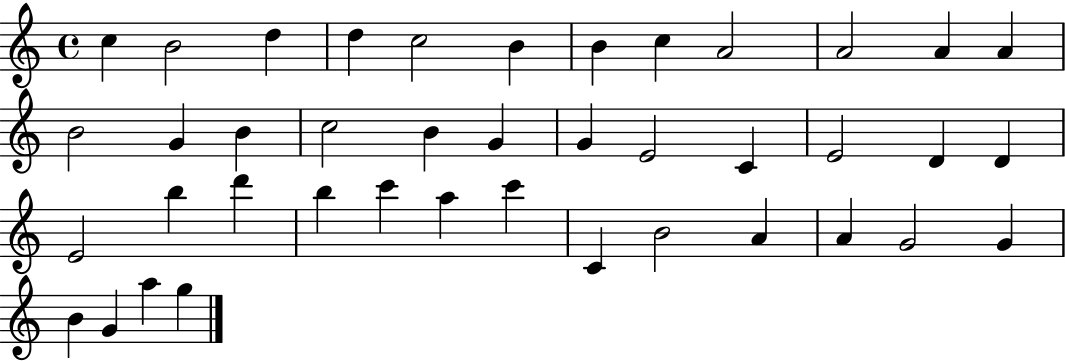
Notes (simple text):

C5/q B4/h D5/q D5/q C5/h B4/q B4/q C5/q A4/h A4/h A4/q A4/q B4/h G4/q B4/q C5/h B4/q G4/q G4/q E4/h C4/q E4/h D4/q D4/q E4/h B5/q D6/q B5/q C6/q A5/q C6/q C4/q B4/h A4/q A4/q G4/h G4/q B4/q G4/q A5/q G5/q